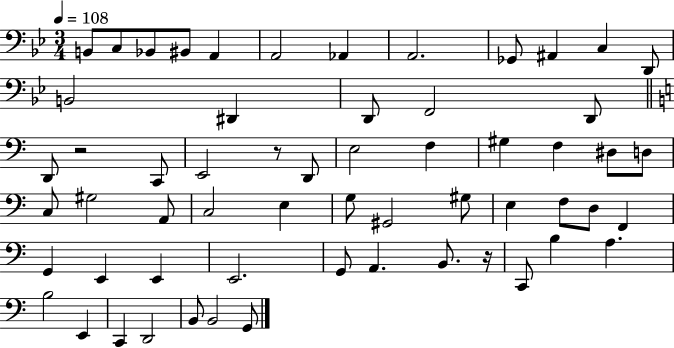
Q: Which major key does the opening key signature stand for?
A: Bb major